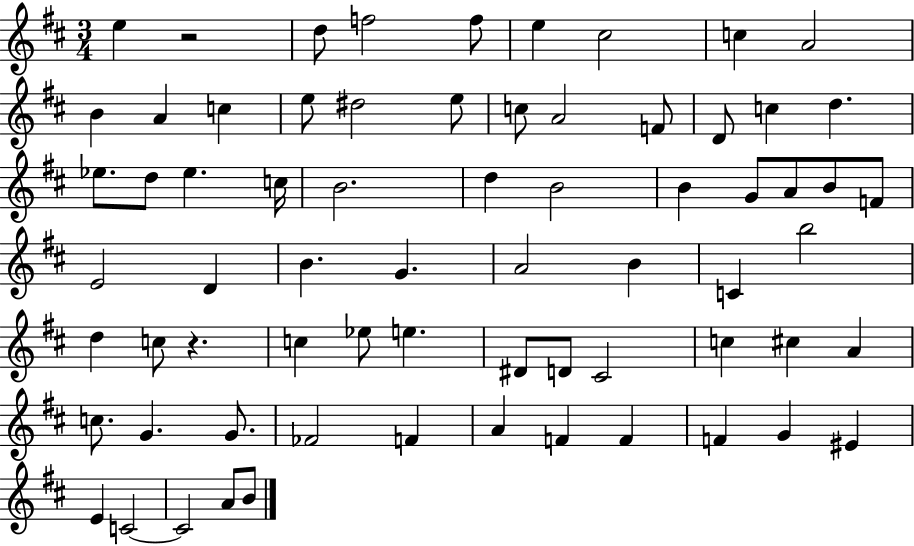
E5/q R/h D5/e F5/h F5/e E5/q C#5/h C5/q A4/h B4/q A4/q C5/q E5/e D#5/h E5/e C5/e A4/h F4/e D4/e C5/q D5/q. Eb5/e. D5/e Eb5/q. C5/s B4/h. D5/q B4/h B4/q G4/e A4/e B4/e F4/e E4/h D4/q B4/q. G4/q. A4/h B4/q C4/q B5/h D5/q C5/e R/q. C5/q Eb5/e E5/q. D#4/e D4/e C#4/h C5/q C#5/q A4/q C5/e. G4/q. G4/e. Fb4/h F4/q A4/q F4/q F4/q F4/q G4/q E#4/q E4/q C4/h C4/h A4/e B4/e